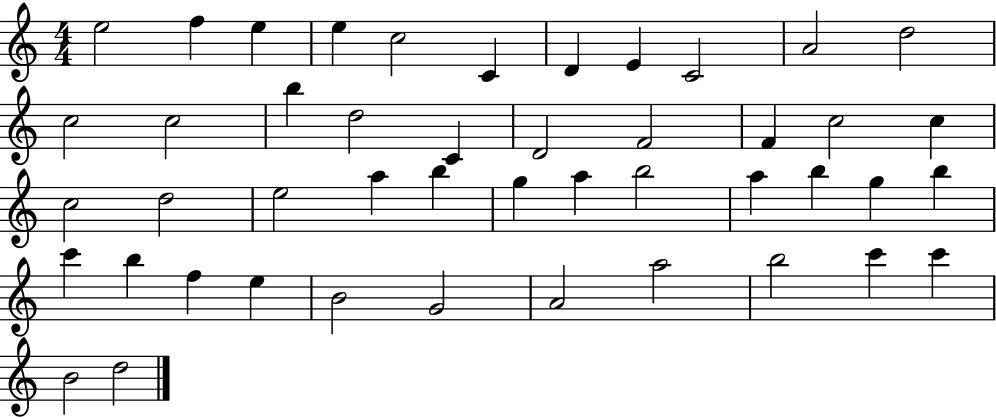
X:1
T:
M:4/4
L:1/8
K:C
e4 f2 e2 | e2 c4 C2 | D2 E2 C4 | A4 d4 |
c4 c4 | b2 d4 C2 | D4 F4 | F2 c4 c2 |
c4 d4 | e4 a2 b2 | g2 a2 b4 | a2 b2 g2 b2 |
c'2 b2 f2 e2 | B4 G4 | A4 a4 | b4 c'2 c'2 |
B4 d4 |]